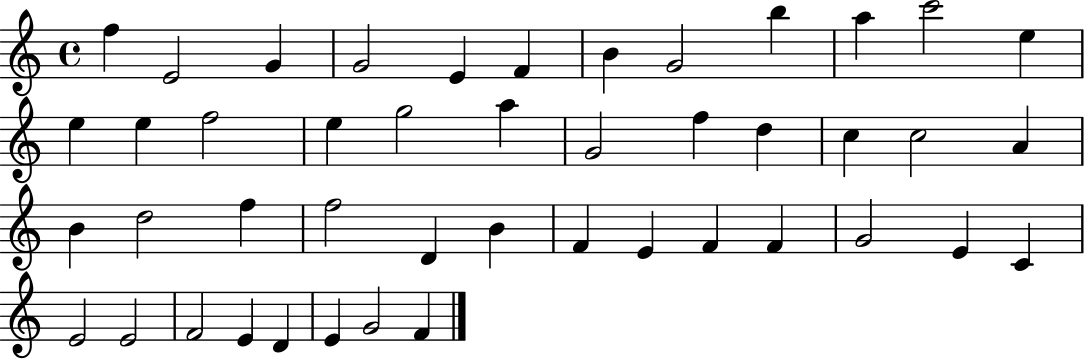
F5/q E4/h G4/q G4/h E4/q F4/q B4/q G4/h B5/q A5/q C6/h E5/q E5/q E5/q F5/h E5/q G5/h A5/q G4/h F5/q D5/q C5/q C5/h A4/q B4/q D5/h F5/q F5/h D4/q B4/q F4/q E4/q F4/q F4/q G4/h E4/q C4/q E4/h E4/h F4/h E4/q D4/q E4/q G4/h F4/q